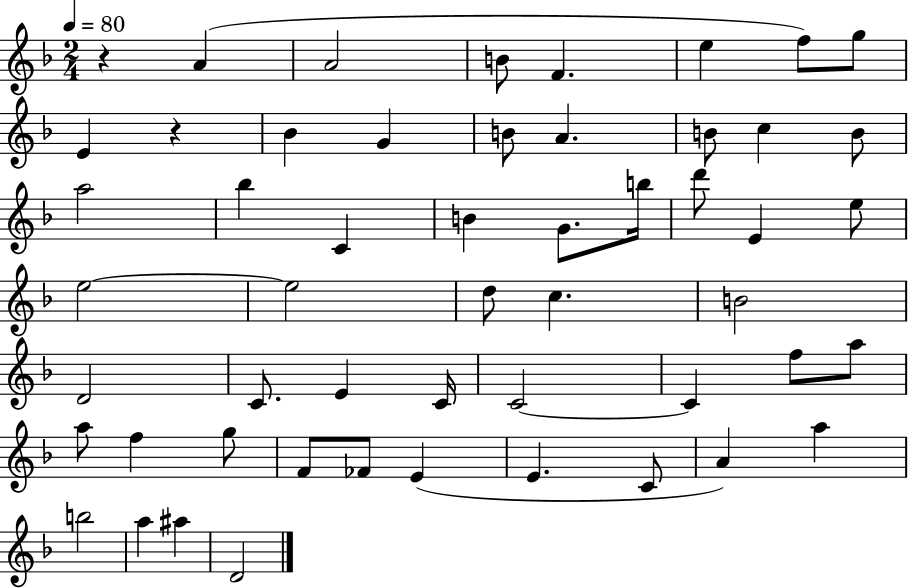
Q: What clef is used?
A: treble